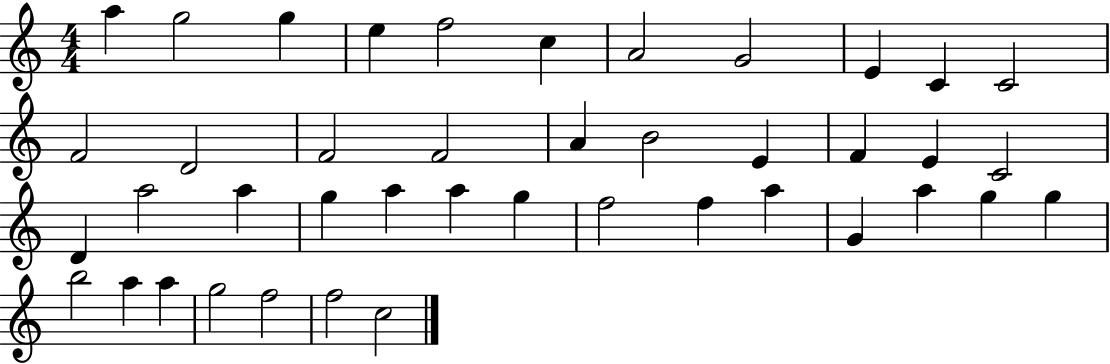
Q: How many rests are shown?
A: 0